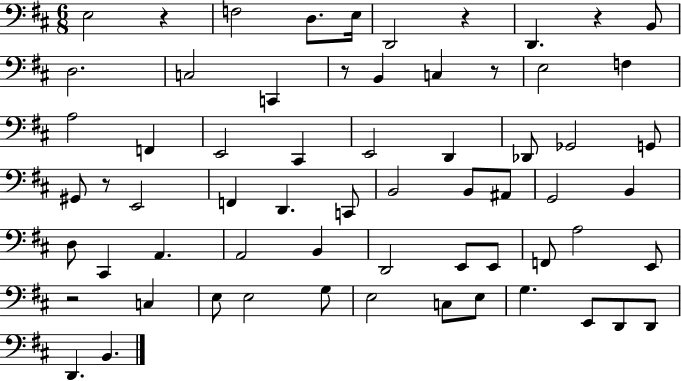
{
  \clef bass
  \numericTimeSignature
  \time 6/8
  \key d \major
  e2 r4 | f2 d8. e16 | d,2 r4 | d,4. r4 b,8 | \break d2. | c2 c,4 | r8 b,4 c4 r8 | e2 f4 | \break a2 f,4 | e,2 cis,4 | e,2 d,4 | des,8 ges,2 g,8 | \break gis,8 r8 e,2 | f,4 d,4. c,8 | b,2 b,8 ais,8 | g,2 b,4 | \break d8 cis,4 a,4. | a,2 b,4 | d,2 e,8 e,8 | f,8 a2 e,8 | \break r2 c4 | e8 e2 g8 | e2 c8 e8 | g4. e,8 d,8 d,8 | \break d,4. b,4. | \bar "|."
}